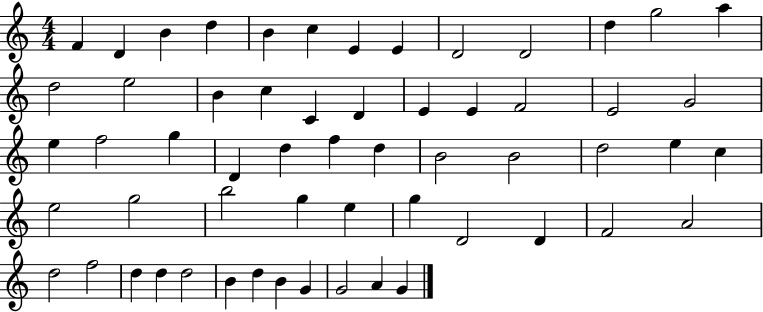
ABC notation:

X:1
T:
M:4/4
L:1/8
K:C
F2 D2 B2 d2 | B2 c2 E2 E2 | D4 D4 | d2 g4 a2 |
d4 e4 | B2 c2 C2 D2 | E2 E2 F4 | E4 G4 |
e2 f4 g2 | D2 d2 f2 d2 | B4 B4 | d4 e2 c2 |
e4 g4 | b4 g2 e2 | g2 D4 D2 | F4 A4 |
d4 f4 | d2 d2 d4 | B2 d2 B2 G2 | G4 A2 G2 |]